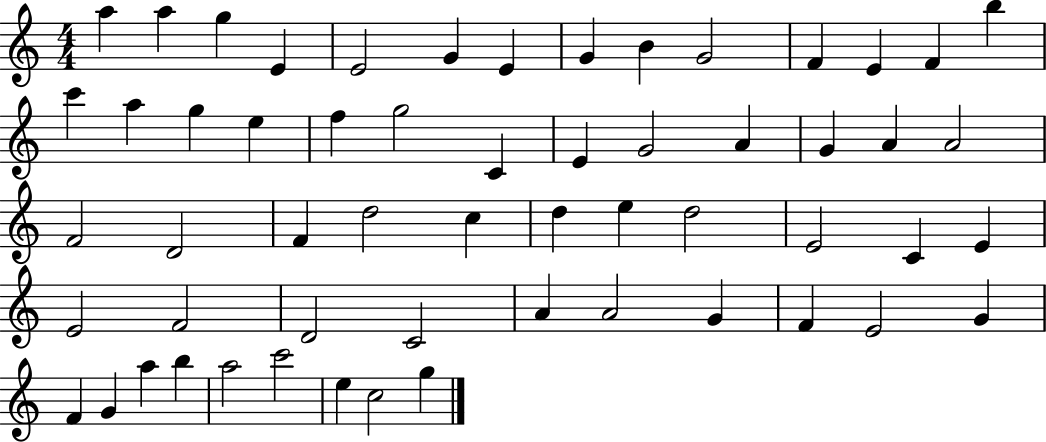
{
  \clef treble
  \numericTimeSignature
  \time 4/4
  \key c \major
  a''4 a''4 g''4 e'4 | e'2 g'4 e'4 | g'4 b'4 g'2 | f'4 e'4 f'4 b''4 | \break c'''4 a''4 g''4 e''4 | f''4 g''2 c'4 | e'4 g'2 a'4 | g'4 a'4 a'2 | \break f'2 d'2 | f'4 d''2 c''4 | d''4 e''4 d''2 | e'2 c'4 e'4 | \break e'2 f'2 | d'2 c'2 | a'4 a'2 g'4 | f'4 e'2 g'4 | \break f'4 g'4 a''4 b''4 | a''2 c'''2 | e''4 c''2 g''4 | \bar "|."
}